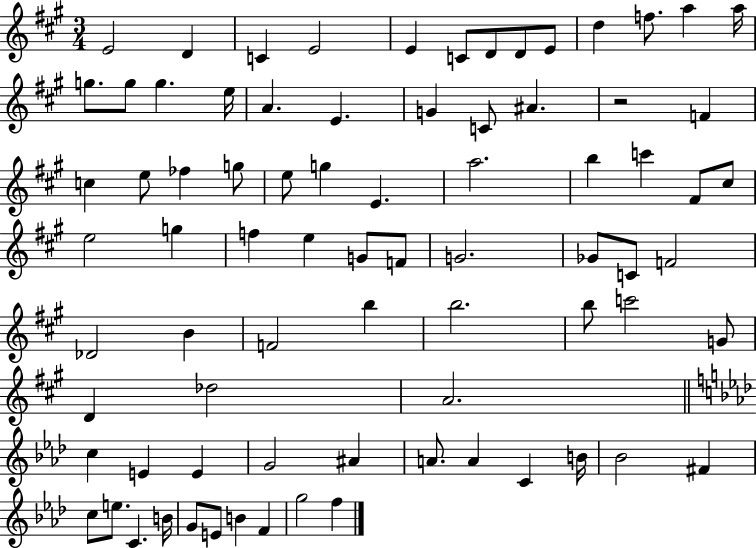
X:1
T:
M:3/4
L:1/8
K:A
E4 D2 | =C2 E4 | E2 =C D D E | d2 =f3/2 a2 a/2 |
=g3/2 =g =g3 e/2 | A3 E3 | =G2 =C ^A3 | z4 =F2 |
=c2 e _f2 =g | e =g2 E3 | a6 | b2 =c'2 F ^c |
e4 =g2 | =f2 e2 =G =F | =G6 | _G =C =F4 |
_D4 B2 | =F4 b2 | b6 | b =c'4 =G |
D2 _d4 | A6 ||
K:Ab
c2 =E2 =E2 | G4 ^A2 | =A3/2 =A2 C2 =B/2 | B4 ^F2 |
c =e3/2 C3 =B/2 | G =E =B2 F2 | g4 f2 |]